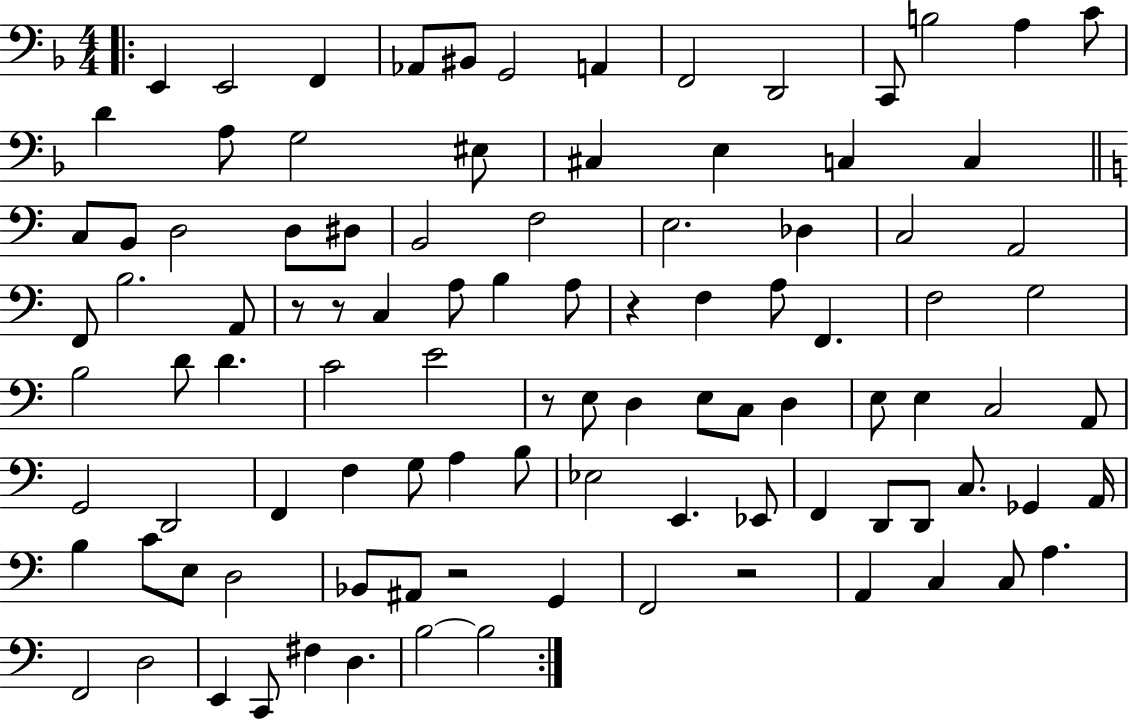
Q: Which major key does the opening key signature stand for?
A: F major